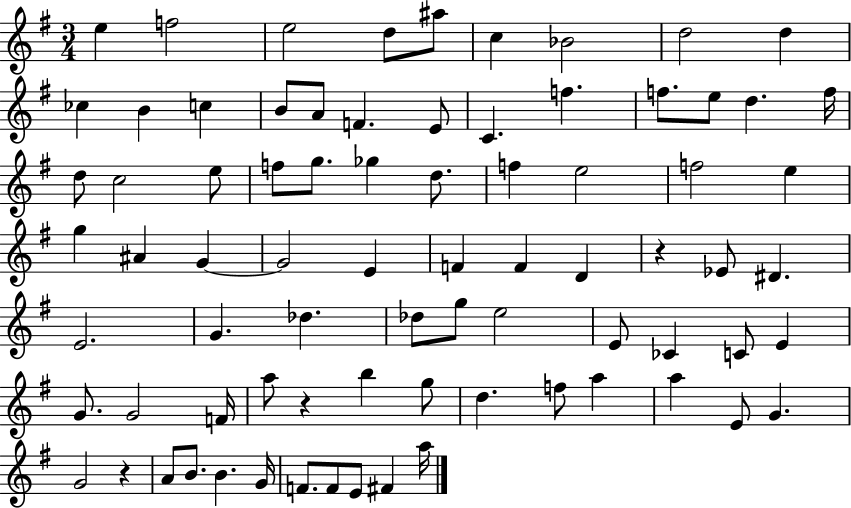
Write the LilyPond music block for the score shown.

{
  \clef treble
  \numericTimeSignature
  \time 3/4
  \key g \major
  e''4 f''2 | e''2 d''8 ais''8 | c''4 bes'2 | d''2 d''4 | \break ces''4 b'4 c''4 | b'8 a'8 f'4. e'8 | c'4. f''4. | f''8. e''8 d''4. f''16 | \break d''8 c''2 e''8 | f''8 g''8. ges''4 d''8. | f''4 e''2 | f''2 e''4 | \break g''4 ais'4 g'4~ | g'2 e'4 | f'4 f'4 d'4 | r4 ees'8 dis'4. | \break e'2. | g'4. des''4. | des''8 g''8 e''2 | e'8 ces'4 c'8 e'4 | \break g'8. g'2 f'16 | a''8 r4 b''4 g''8 | d''4. f''8 a''4 | a''4 e'8 g'4. | \break g'2 r4 | a'8 b'8. b'4. g'16 | f'8. f'8 e'8 fis'4 a''16 | \bar "|."
}